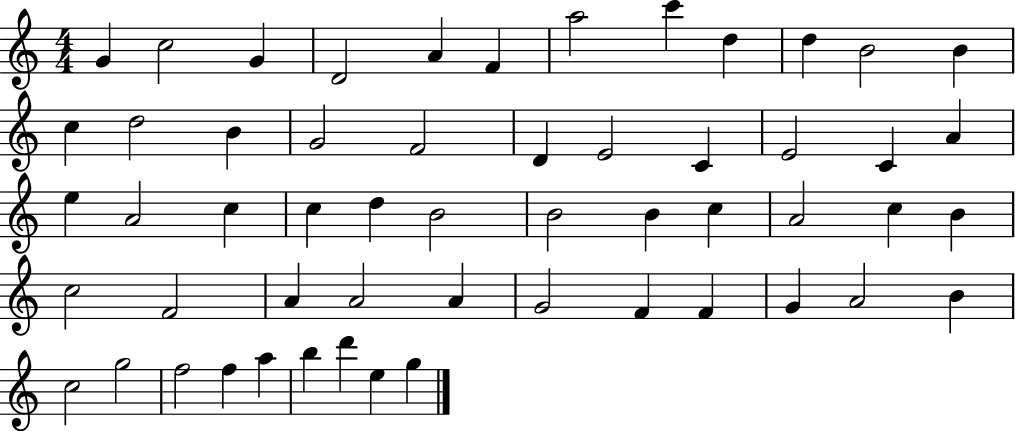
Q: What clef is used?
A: treble